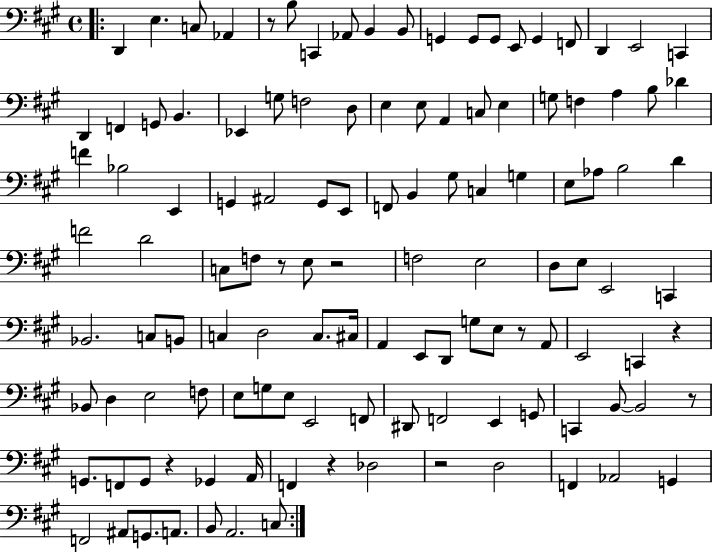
X:1
T:
M:C
L:1/8
K:A clef=bass
|: D,,2 E,3 =C, _A,,2 | z B, =C,,2 _A,, B,,2 B,, | =G,,2 =G,, =G,, E,, =G,,2 =F,, | D,,2 E,,4 =C,,2 |
D,,2 =F,,2 =G,, B,,3 | _E,,2 =G, =F,4 D, | E,2 E, A,,2 =C, E,2 | =G, =F,2 A,2 B, _D2 |
=F2 _B,4 E,,2 | =G,,2 ^A,,4 =G,, E,, | =F,, B,,2 G, =C,2 =G,2 | E, _A, B,4 D2 |
=F4 D4 | =C, =F, z E, z4 | =F,4 E,4 | D, E, E,,4 =C,,2 |
_B,,6 =C, =B,, | =C,2 D,4 =C,3/2 ^C,/2 | A,,2 E,, D,, =G, E, z A,, | E,,4 =C,,2 z2 |
_B,, D,2 E,4 =F, | E, =G, E, E,,4 =F,, | ^D,, =F,,4 E,,2 =G,, | =C,,2 B,,- B,,4 z |
=G,,3/2 =F,, =G,, z2 _G,,2 A,,/2 | =F,,2 z2 _D,4 | z4 D,4 | =F,,2 _A,,4 =G,,2 |
=F,,4 ^A,, =G,,3/2 =A,,3/2 | B,, A,,6 =C, :|